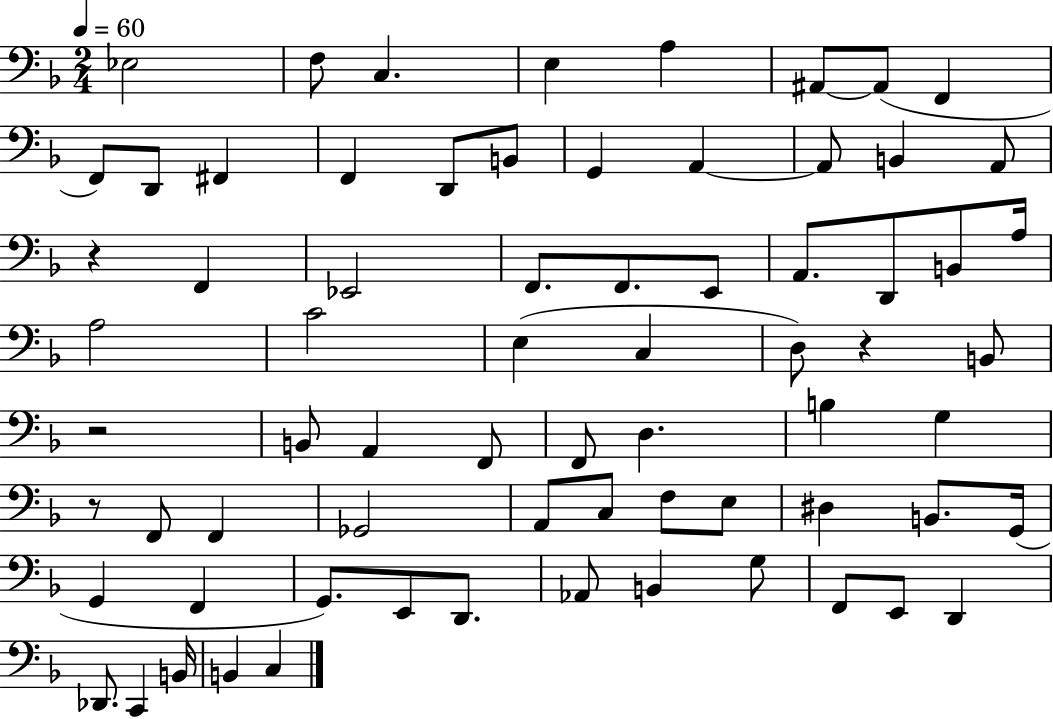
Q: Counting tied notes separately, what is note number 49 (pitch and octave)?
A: D#3